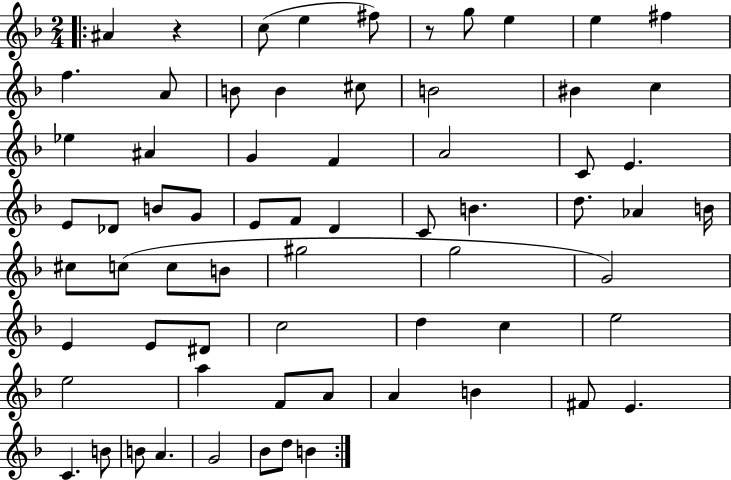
{
  \clef treble
  \numericTimeSignature
  \time 2/4
  \key f \major
  \repeat volta 2 { \bar ".|:" ais'4 r4 | c''8( e''4 fis''8) | r8 g''8 e''4 | e''4 fis''4 | \break f''4. a'8 | b'8 b'4 cis''8 | b'2 | bis'4 c''4 | \break ees''4 ais'4 | g'4 f'4 | a'2 | c'8 e'4. | \break e'8 des'8 b'8 g'8 | e'8 f'8 d'4 | c'8 b'4. | d''8. aes'4 b'16 | \break cis''8 c''8( c''8 b'8 | gis''2 | g''2 | g'2) | \break e'4 e'8 dis'8 | c''2 | d''4 c''4 | e''2 | \break e''2 | a''4 f'8 a'8 | a'4 b'4 | fis'8 e'4. | \break c'4. b'8 | b'8 a'4. | g'2 | bes'8 d''8 b'4 | \break }
}